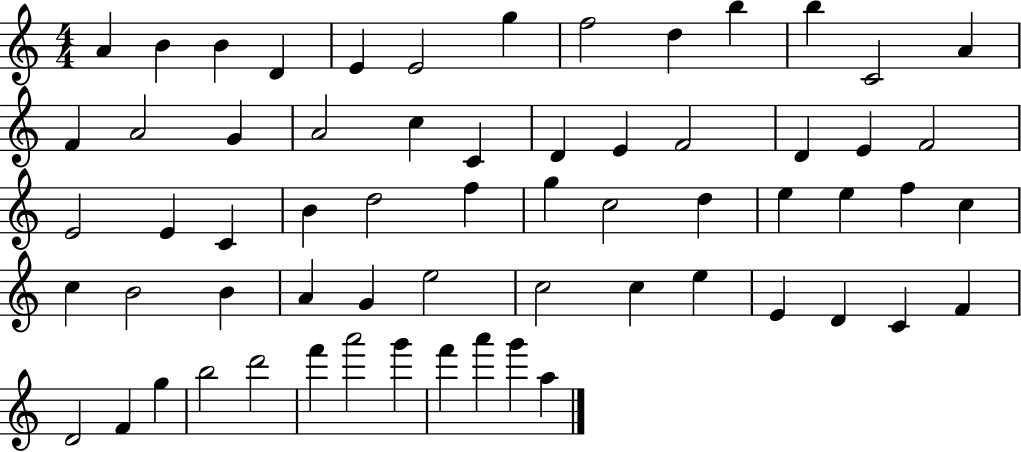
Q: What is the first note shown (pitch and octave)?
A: A4